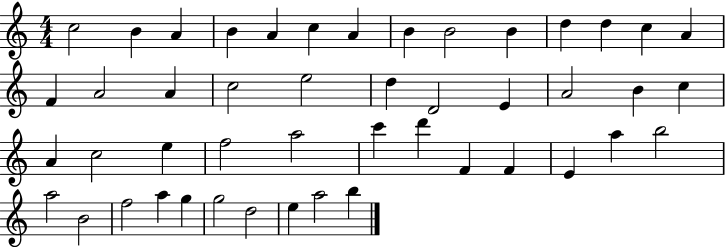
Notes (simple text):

C5/h B4/q A4/q B4/q A4/q C5/q A4/q B4/q B4/h B4/q D5/q D5/q C5/q A4/q F4/q A4/h A4/q C5/h E5/h D5/q D4/h E4/q A4/h B4/q C5/q A4/q C5/h E5/q F5/h A5/h C6/q D6/q F4/q F4/q E4/q A5/q B5/h A5/h B4/h F5/h A5/q G5/q G5/h D5/h E5/q A5/h B5/q